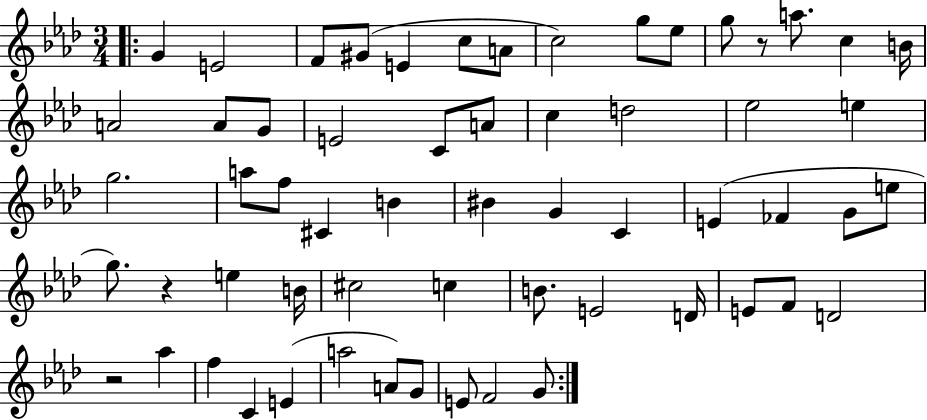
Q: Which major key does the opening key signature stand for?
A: Ab major